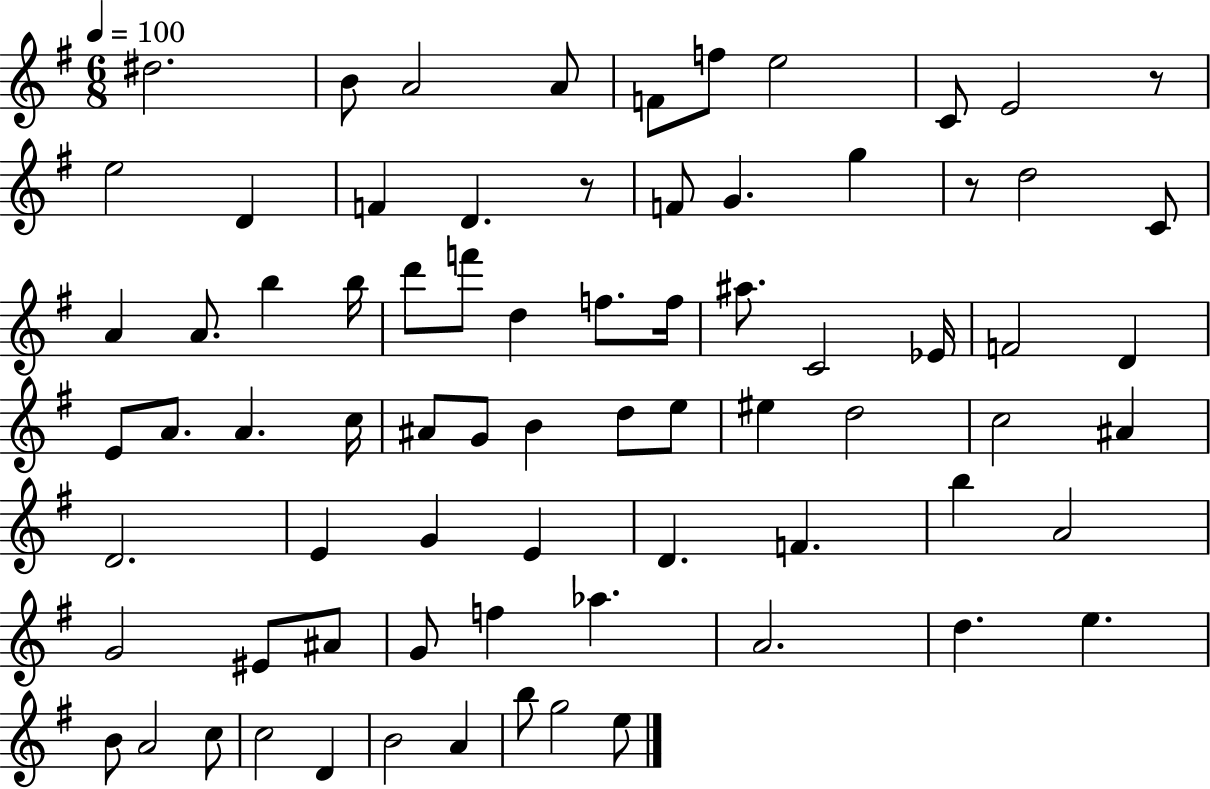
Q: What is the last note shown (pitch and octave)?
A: E5